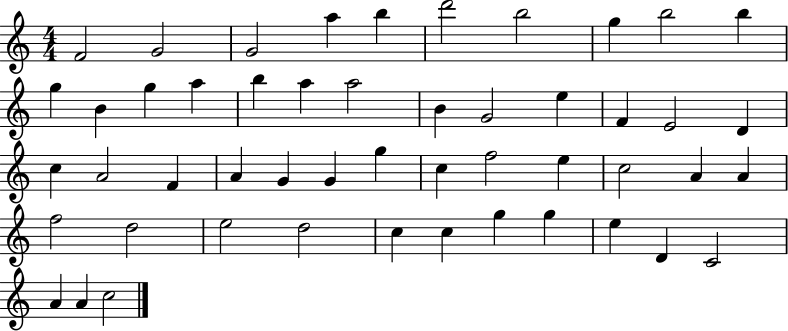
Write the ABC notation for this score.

X:1
T:
M:4/4
L:1/8
K:C
F4 G4 | G4 a2 b2 | d'4 b4 | g2 b4 b2 |
g2 B2 g2 a2 | b2 a2 a4 | B2 G4 e2 | F2 E4 D2 |
c2 A4 F2 | A2 G2 G2 g2 | c2 f4 e2 | c4 A2 A2 |
f4 d4 | e4 d4 | c2 c2 g2 g2 | e2 D2 C4 |
A2 A2 c4 |]